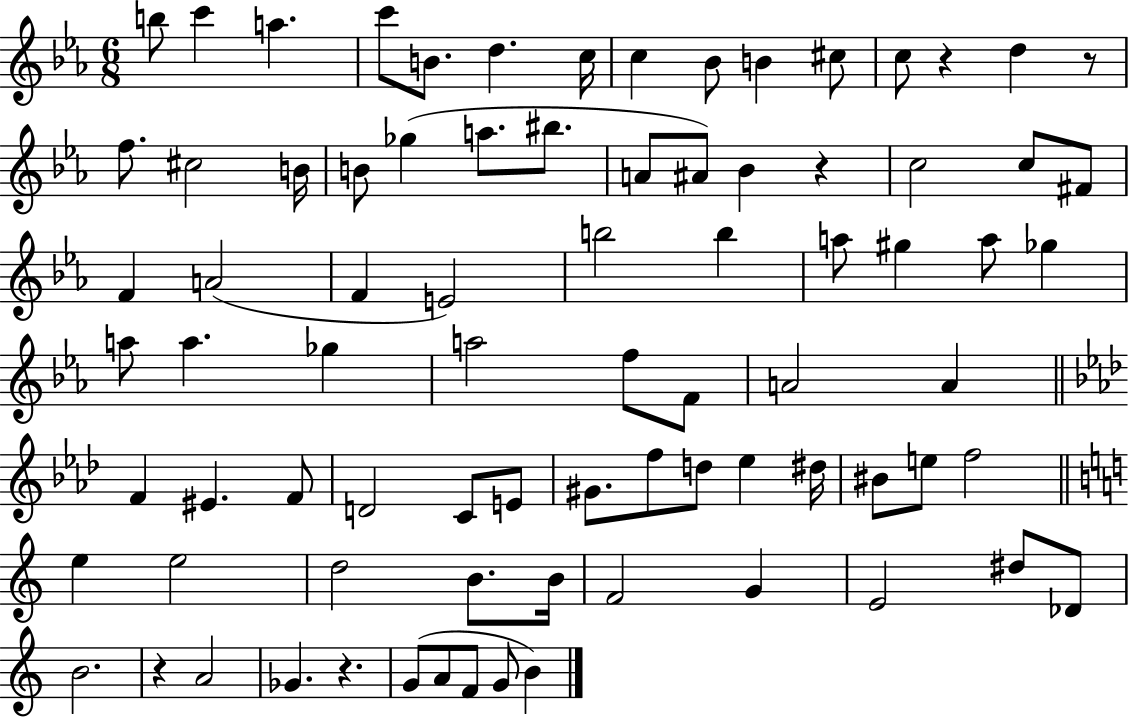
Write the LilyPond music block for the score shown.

{
  \clef treble
  \numericTimeSignature
  \time 6/8
  \key ees \major
  b''8 c'''4 a''4. | c'''8 b'8. d''4. c''16 | c''4 bes'8 b'4 cis''8 | c''8 r4 d''4 r8 | \break f''8. cis''2 b'16 | b'8 ges''4( a''8. bis''8. | a'8 ais'8) bes'4 r4 | c''2 c''8 fis'8 | \break f'4 a'2( | f'4 e'2) | b''2 b''4 | a''8 gis''4 a''8 ges''4 | \break a''8 a''4. ges''4 | a''2 f''8 f'8 | a'2 a'4 | \bar "||" \break \key aes \major f'4 eis'4. f'8 | d'2 c'8 e'8 | gis'8. f''8 d''8 ees''4 dis''16 | bis'8 e''8 f''2 | \break \bar "||" \break \key a \minor e''4 e''2 | d''2 b'8. b'16 | f'2 g'4 | e'2 dis''8 des'8 | \break b'2. | r4 a'2 | ges'4. r4. | g'8( a'8 f'8 g'8 b'4) | \break \bar "|."
}